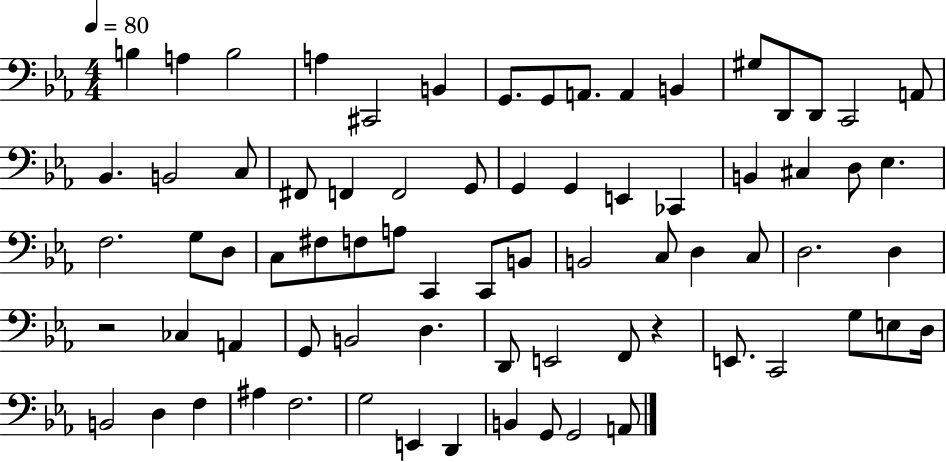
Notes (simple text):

B3/q A3/q B3/h A3/q C#2/h B2/q G2/e. G2/e A2/e. A2/q B2/q G#3/e D2/e D2/e C2/h A2/e Bb2/q. B2/h C3/e F#2/e F2/q F2/h G2/e G2/q G2/q E2/q Cb2/q B2/q C#3/q D3/e Eb3/q. F3/h. G3/e D3/e C3/e F#3/e F3/e A3/e C2/q C2/e B2/e B2/h C3/e D3/q C3/e D3/h. D3/q R/h Cb3/q A2/q G2/e B2/h D3/q. D2/e E2/h F2/e R/q E2/e. C2/h G3/e E3/e D3/s B2/h D3/q F3/q A#3/q F3/h. G3/h E2/q D2/q B2/q G2/e G2/h A2/e